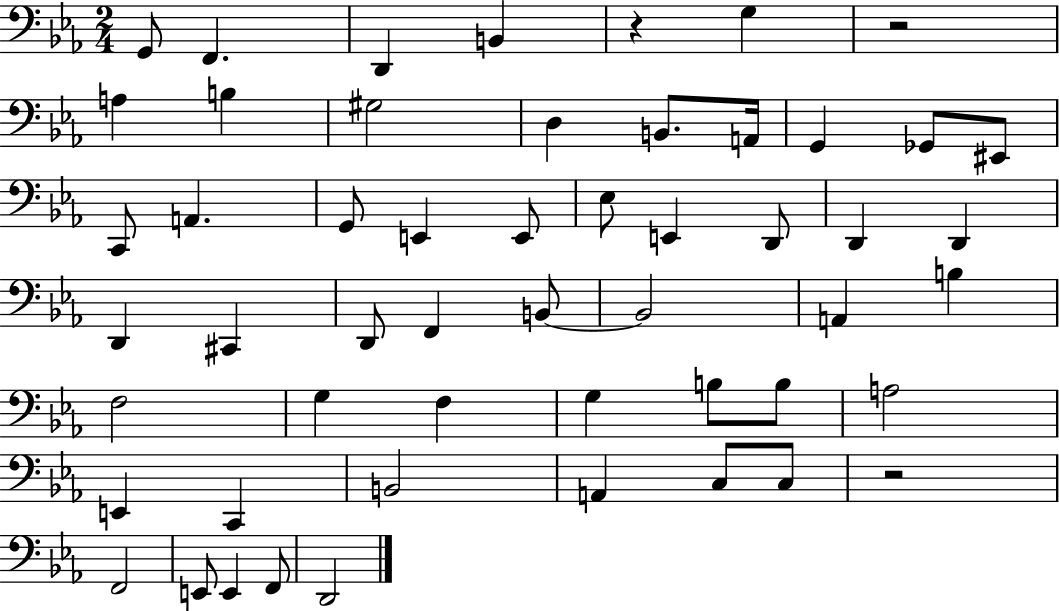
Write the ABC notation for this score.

X:1
T:
M:2/4
L:1/8
K:Eb clef=bass
G,, F,,3 | D,,2 =B,,2 | z2 G,2 | z4 |
=A,2 =B,2 | ^G,4 | D,2 =B,,3/2 =A,,/2 | G,,2 _G,, ^E,, |
C,, =A,,3 | G,, =E,,2 =E,, | E, =E,,2 D,, | D,,2 D,,2 |
D,,2 ^C,,2 | D,, F,,2 =B,,- | =B,,4 | =A,,2 =B,2 |
F,4 | G,2 F,2 | G,2 =B, =B, | =A,4 |
=E,,2 C,,2 | =B,,4 | =A,,2 C, C, | z4 |
F,,4 | =E,, =E,,2 F,, | D,,4 |]